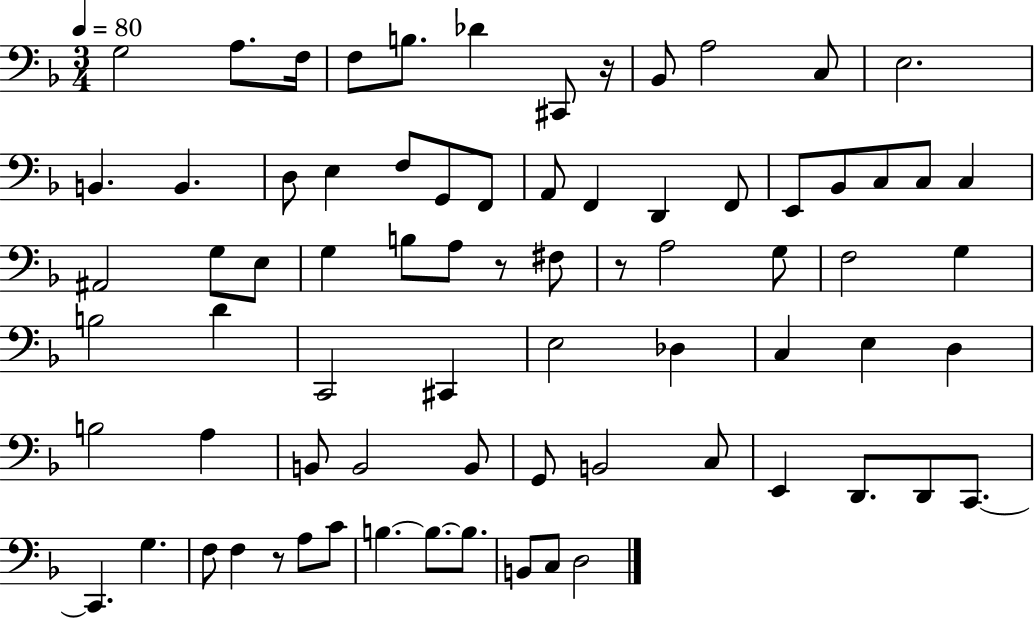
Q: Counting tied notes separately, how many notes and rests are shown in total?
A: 75